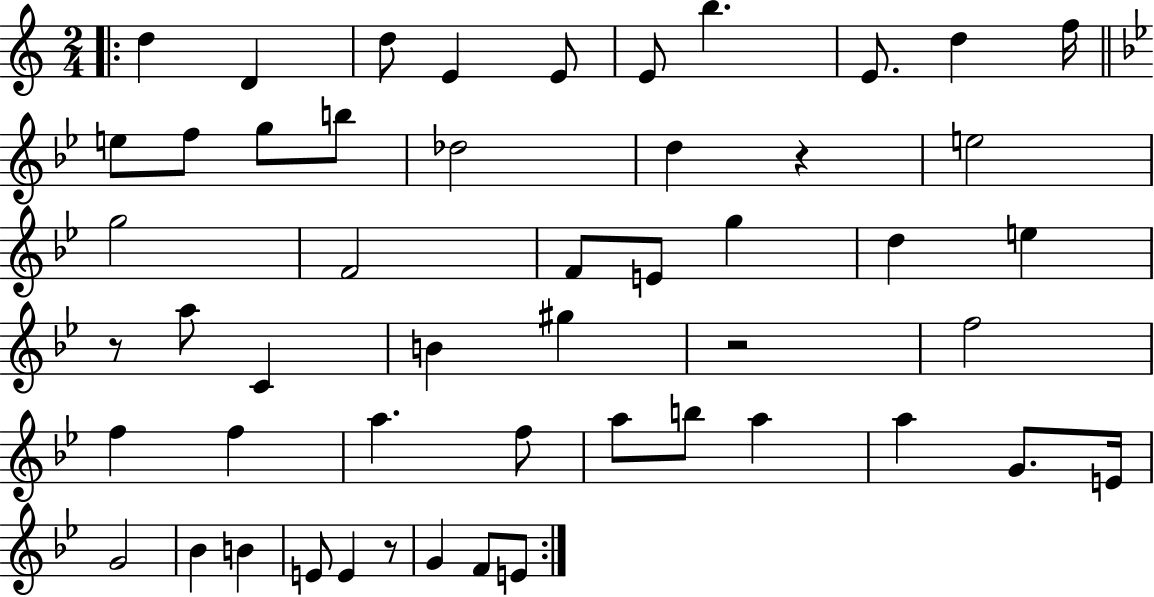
{
  \clef treble
  \numericTimeSignature
  \time 2/4
  \key c \major
  \repeat volta 2 { \bar ".|:" d''4 d'4 | d''8 e'4 e'8 | e'8 b''4. | e'8. d''4 f''16 | \break \bar "||" \break \key bes \major e''8 f''8 g''8 b''8 | des''2 | d''4 r4 | e''2 | \break g''2 | f'2 | f'8 e'8 g''4 | d''4 e''4 | \break r8 a''8 c'4 | b'4 gis''4 | r2 | f''2 | \break f''4 f''4 | a''4. f''8 | a''8 b''8 a''4 | a''4 g'8. e'16 | \break g'2 | bes'4 b'4 | e'8 e'4 r8 | g'4 f'8 e'8 | \break }
}